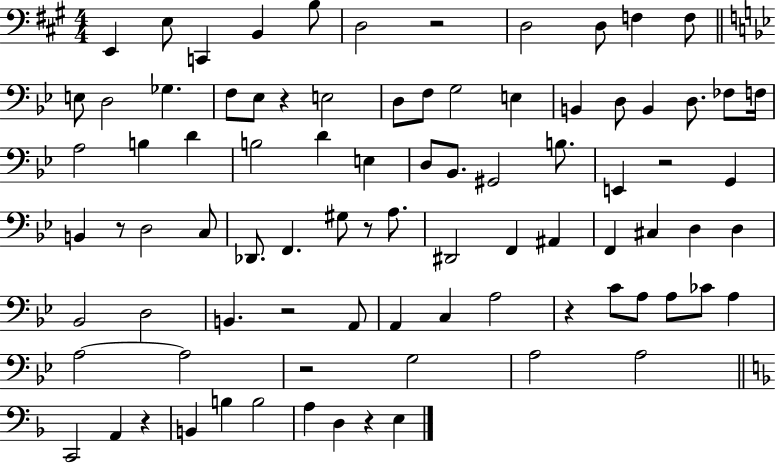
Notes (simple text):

E2/q E3/e C2/q B2/q B3/e D3/h R/h D3/h D3/e F3/q F3/e E3/e D3/h Gb3/q. F3/e Eb3/e R/q E3/h D3/e F3/e G3/h E3/q B2/q D3/e B2/q D3/e. Fb3/e F3/s A3/h B3/q D4/q B3/h D4/q E3/q D3/e Bb2/e. G#2/h B3/e. E2/q R/h G2/q B2/q R/e D3/h C3/e Db2/e. F2/q. G#3/e R/e A3/e. D#2/h F2/q A#2/q F2/q C#3/q D3/q D3/q Bb2/h D3/h B2/q. R/h A2/e A2/q C3/q A3/h R/q C4/e A3/e A3/e Cb4/e A3/q A3/h A3/h R/h G3/h A3/h A3/h C2/h A2/q R/q B2/q B3/q B3/h A3/q D3/q R/q E3/q